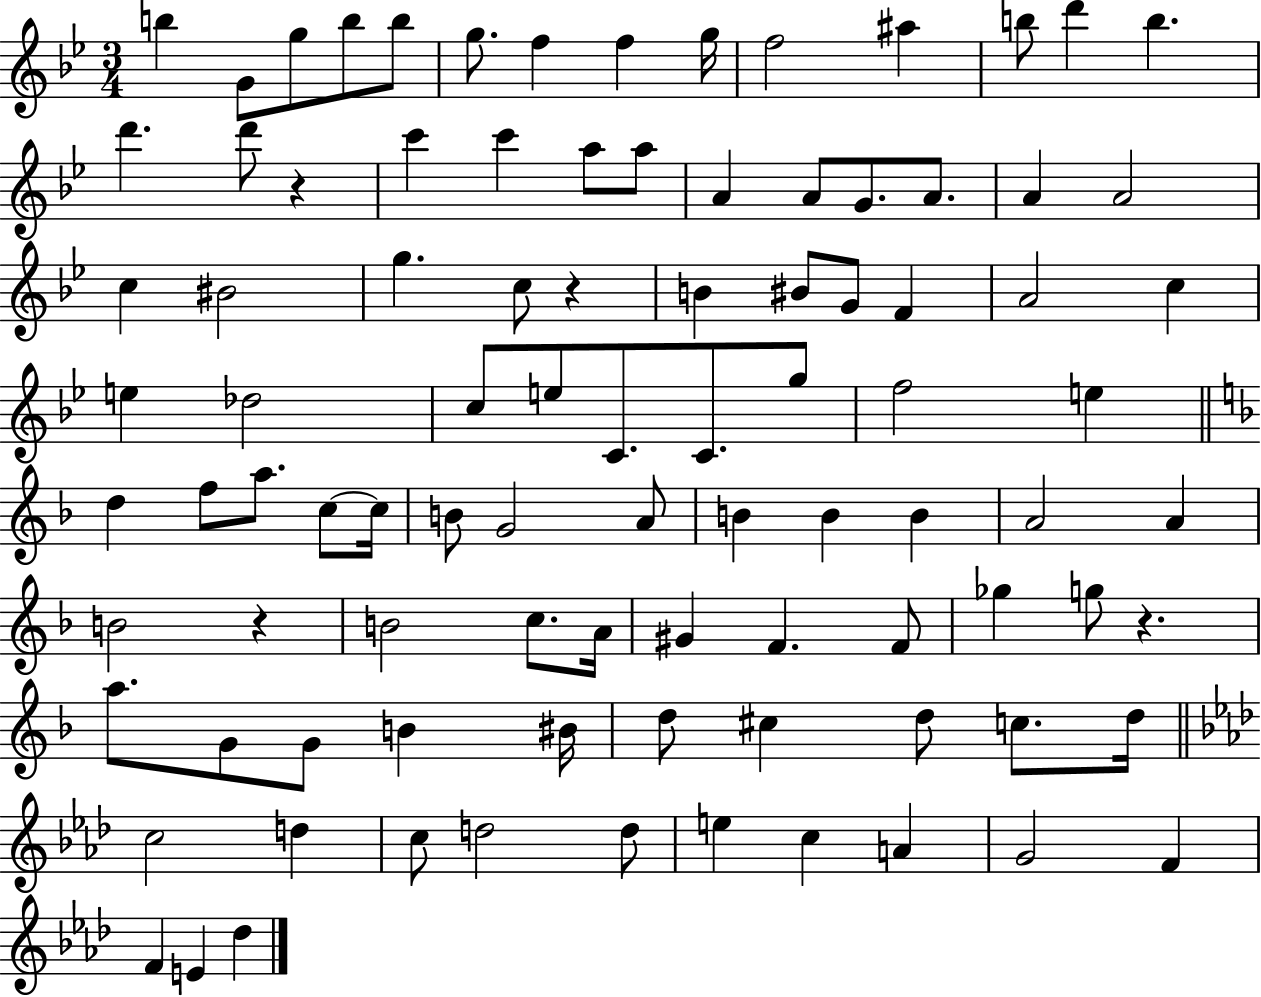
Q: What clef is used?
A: treble